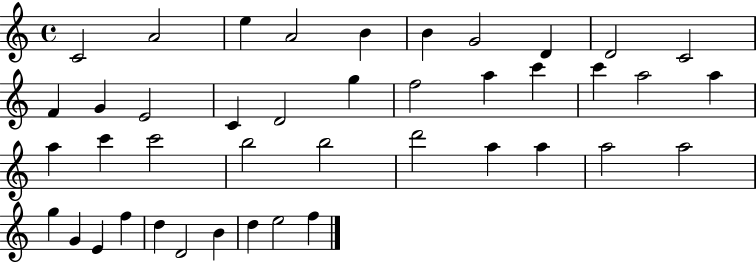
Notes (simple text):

C4/h A4/h E5/q A4/h B4/q B4/q G4/h D4/q D4/h C4/h F4/q G4/q E4/h C4/q D4/h G5/q F5/h A5/q C6/q C6/q A5/h A5/q A5/q C6/q C6/h B5/h B5/h D6/h A5/q A5/q A5/h A5/h G5/q G4/q E4/q F5/q D5/q D4/h B4/q D5/q E5/h F5/q